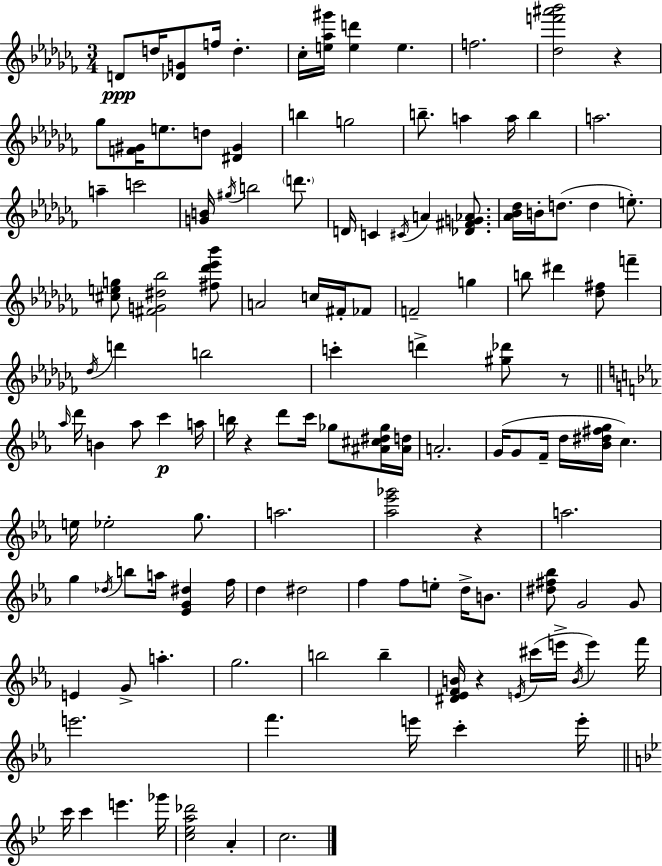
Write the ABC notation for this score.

X:1
T:
M:3/4
L:1/8
K:Abm
!ppp!=D =d/2 [_D=G] =f/2 .=d3 | .c/2 [=ea^g']/2 [=e=d']2 =e3 | =f6 | [d=f'^a'b']4 z2 |
g [=F^G]/2 =e3/2 =d [^D^G]2 | =b2 =g4 | !tenuto!=b3/2 =a2 =a/2 =b2 | =a6 |
!tenuto!=a2 =c'4 | [=G=B]/2 {/^g/2} =b4 =d'3/2 | =D/2 =C2 {/^C/2} =A2 [_D^F=G_A]3/2 | [ABd]/2 .=B/2 (=d3/2 =d2 .=e3/2) |
[^c=e=g] [^F=G^db]4 [^f_d'_e'b'] | =A4 =c/2 .^F/2 _F | !tenuto!=F4 =g2 | =b ^d'2 [_d^f] !tenuto!=f'2 |
{/d/2} =d'2 =b4 | .=c'2 !accent!=d'2 [^g_d'] z ||
K:Cm
{a/2} d'/2 =B2 a !p!c'2 =a/2 | =b/2 z2 d' c'/2 _g [^A^c^d_g]/2 [^A=d]/2 | .=A6 | (G/2 G !tenuto!F/2 d/2 [B^d^fg]/2 c3) |
=e/2 ._e4 g3/2 | =a6 | [ae'_g']4 z2 | =a6 |
g2 {/_d/2} =b =a/2 [EG^d]2 f/2 | d2 ^d4 | f2 f .=e !accent!d/2 =B3/2 | [^d^fb] G4 G |
=E2 !accent!G .=a3 | g6 | =b4 !tenuto!=b2 | [^DEF=B]/2 z2 {/=E/2} (^c'/2 !accent!=e'/2 {/=B/2} =e'2) f'/2 |
=e'6 | f'3 =e'/2 .c'2 .=e'/2 ||
K:Gm
c'/2 c'2 =e'3 _g'/2 | [cea_d']4 .A2 | c6 |]